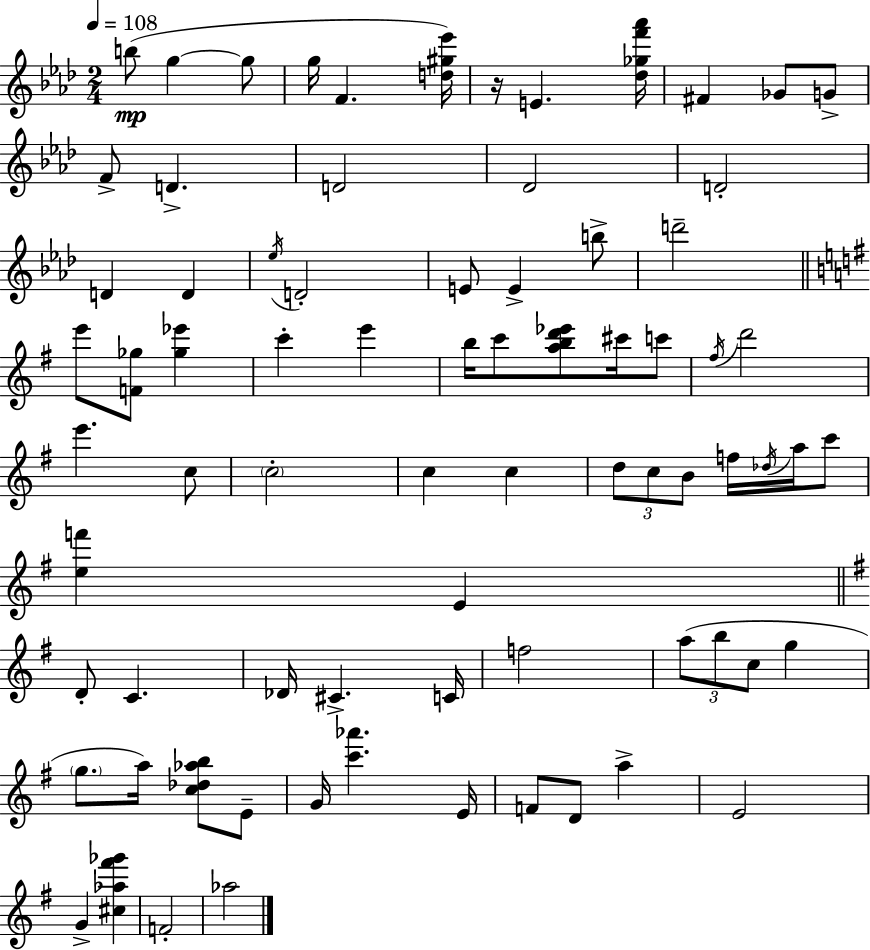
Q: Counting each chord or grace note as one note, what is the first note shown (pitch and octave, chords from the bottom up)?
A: B5